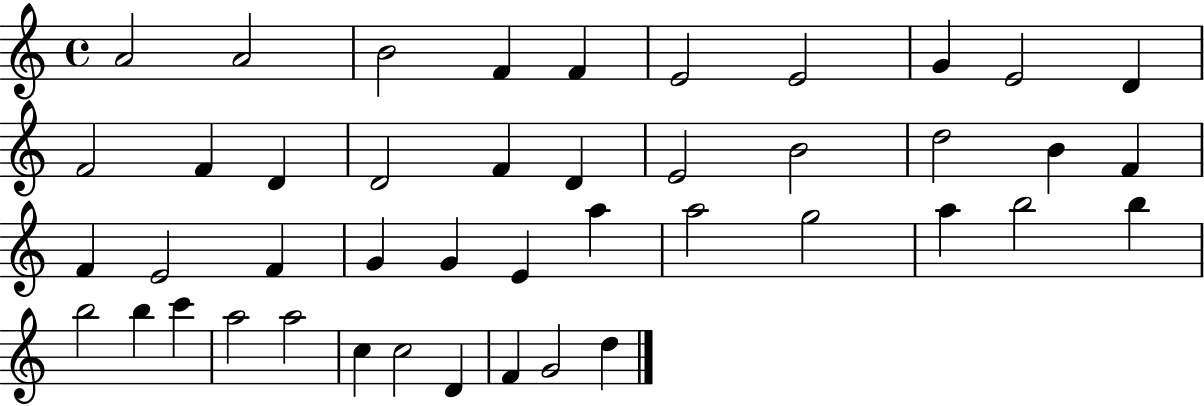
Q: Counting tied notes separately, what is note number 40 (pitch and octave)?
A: C5